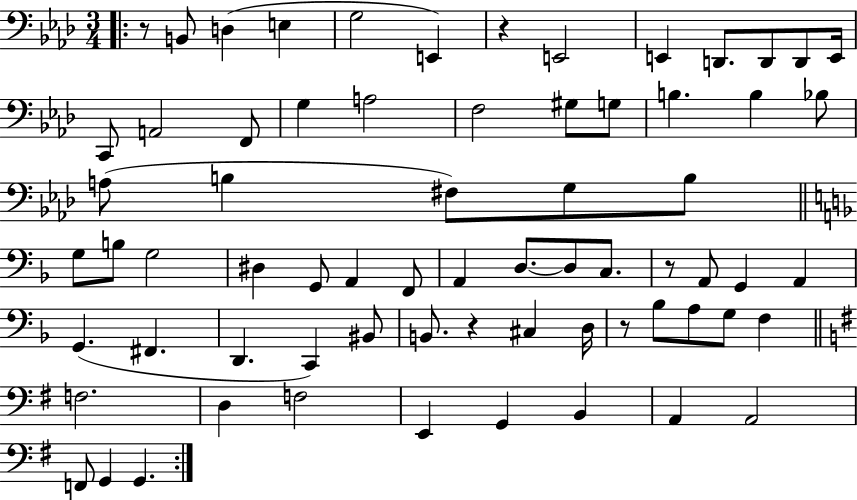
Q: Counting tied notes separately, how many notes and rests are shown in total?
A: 69